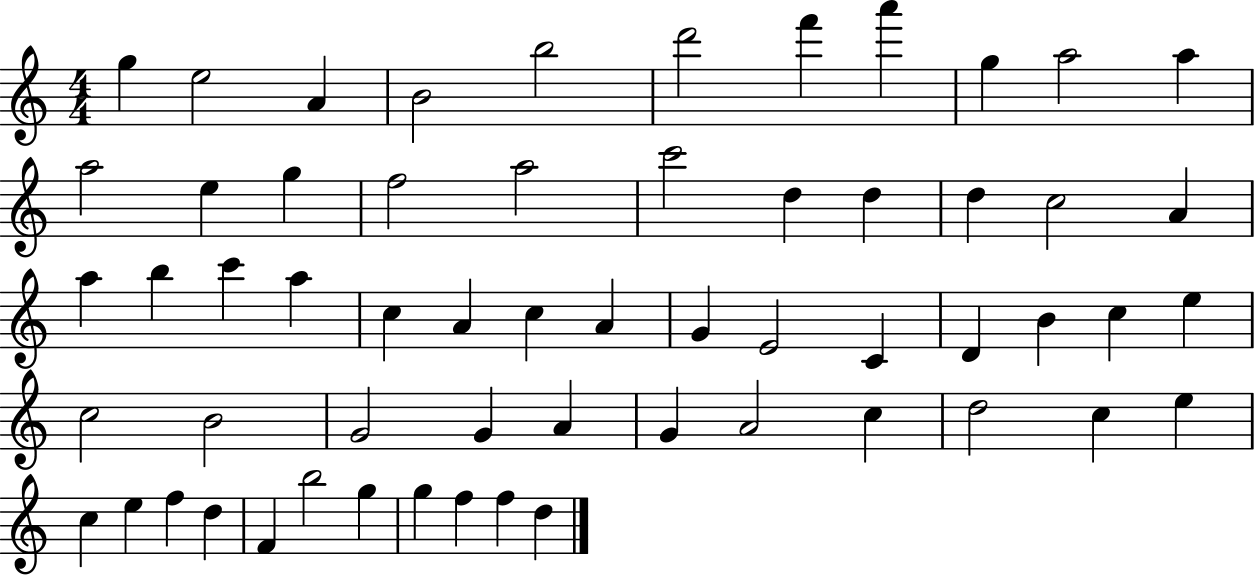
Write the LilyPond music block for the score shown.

{
  \clef treble
  \numericTimeSignature
  \time 4/4
  \key c \major
  g''4 e''2 a'4 | b'2 b''2 | d'''2 f'''4 a'''4 | g''4 a''2 a''4 | \break a''2 e''4 g''4 | f''2 a''2 | c'''2 d''4 d''4 | d''4 c''2 a'4 | \break a''4 b''4 c'''4 a''4 | c''4 a'4 c''4 a'4 | g'4 e'2 c'4 | d'4 b'4 c''4 e''4 | \break c''2 b'2 | g'2 g'4 a'4 | g'4 a'2 c''4 | d''2 c''4 e''4 | \break c''4 e''4 f''4 d''4 | f'4 b''2 g''4 | g''4 f''4 f''4 d''4 | \bar "|."
}